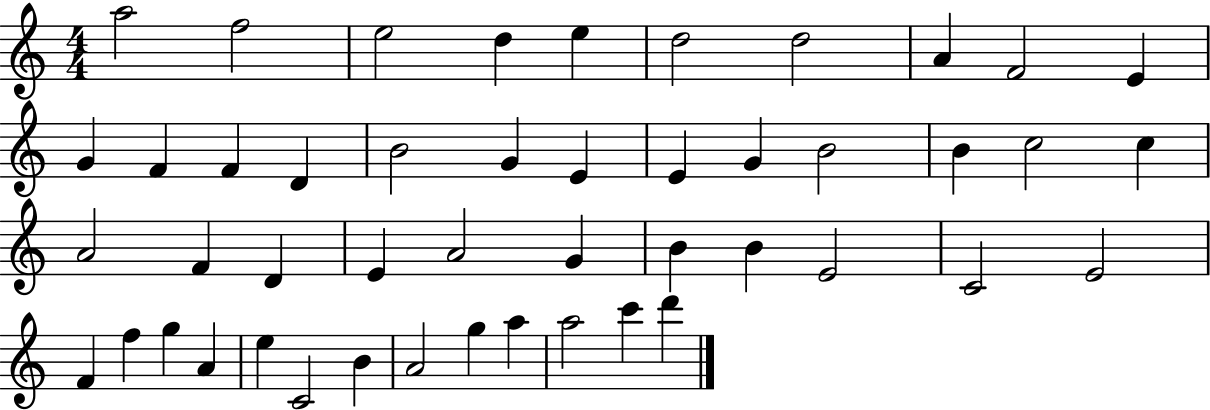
{
  \clef treble
  \numericTimeSignature
  \time 4/4
  \key c \major
  a''2 f''2 | e''2 d''4 e''4 | d''2 d''2 | a'4 f'2 e'4 | \break g'4 f'4 f'4 d'4 | b'2 g'4 e'4 | e'4 g'4 b'2 | b'4 c''2 c''4 | \break a'2 f'4 d'4 | e'4 a'2 g'4 | b'4 b'4 e'2 | c'2 e'2 | \break f'4 f''4 g''4 a'4 | e''4 c'2 b'4 | a'2 g''4 a''4 | a''2 c'''4 d'''4 | \break \bar "|."
}